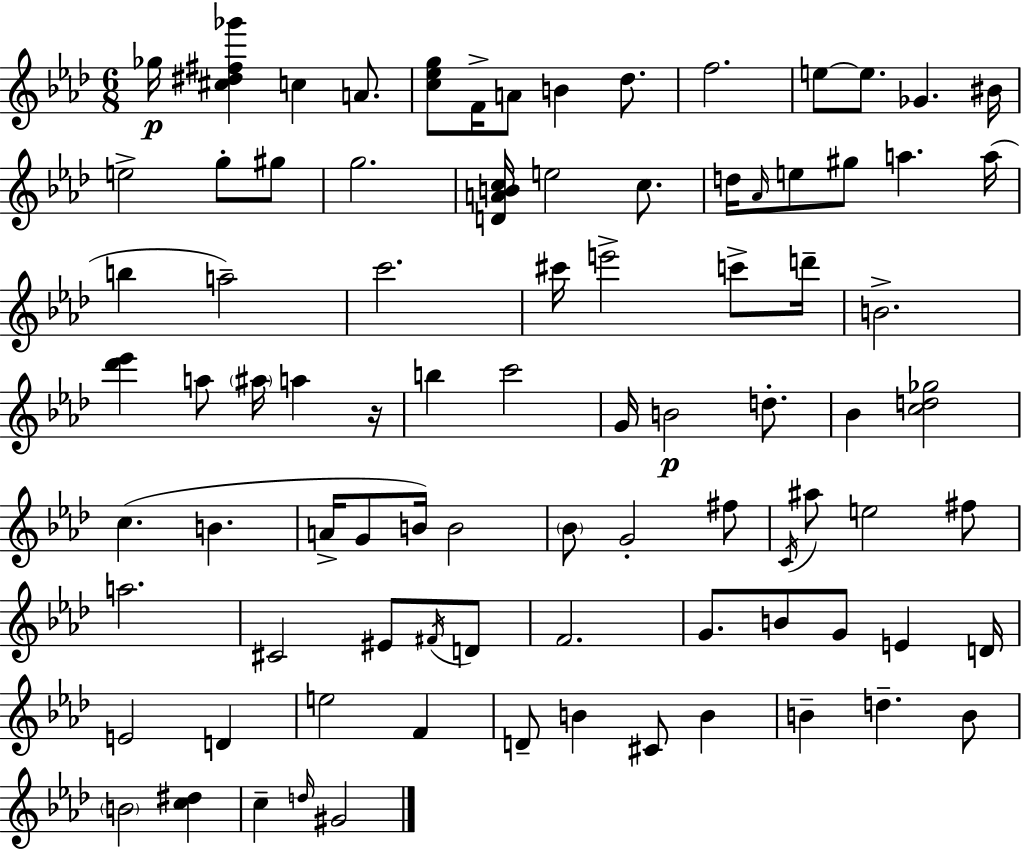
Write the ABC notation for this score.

X:1
T:
M:6/8
L:1/8
K:Fm
!p!_g/2 [^c^d^f_g']2 =c2 =A3/2 | [ceg] !accent!F/2 =A =B2 d3/2 | f6 | =e- =e3/2 _G3 ^B/2 |
!accent!=e4 .g ^g | g6 | [=D=A=Bc]/2 =e4 c3/2 | =d/2 {A/2} =e ^g =a3 (=a/2 |
=b2 !tenuto!=a4) | c'6 | ^c'/2 !accent!=e'4 !accent!=c' !tenuto!=d'/2 | !accent!=B6 |
[d'e']2 =a ^a/2 =a2 z/2 | =b2 c'4 | G/2 !p!=B4 .=d3/2 | B2 [c=d_g]4 |
(c3 =B3 | !accent!=A/2 G =B/2) =B4 | B .G4 ^f | {/C/2} ^a =e4 ^f |
=a6 | ^C4 ^E {/^F/2} =D | F6 | G3/2 =B G =E2 =D/2 |
=E4 =D2 | =e4 F2 | !tenuto!=D =B2 ^C =B2 | !tenuto!=B2 !tenuto!=d3 =B |
=B4 [c^d]2 | !tenuto!c2 {=d/2} ^G4 |]